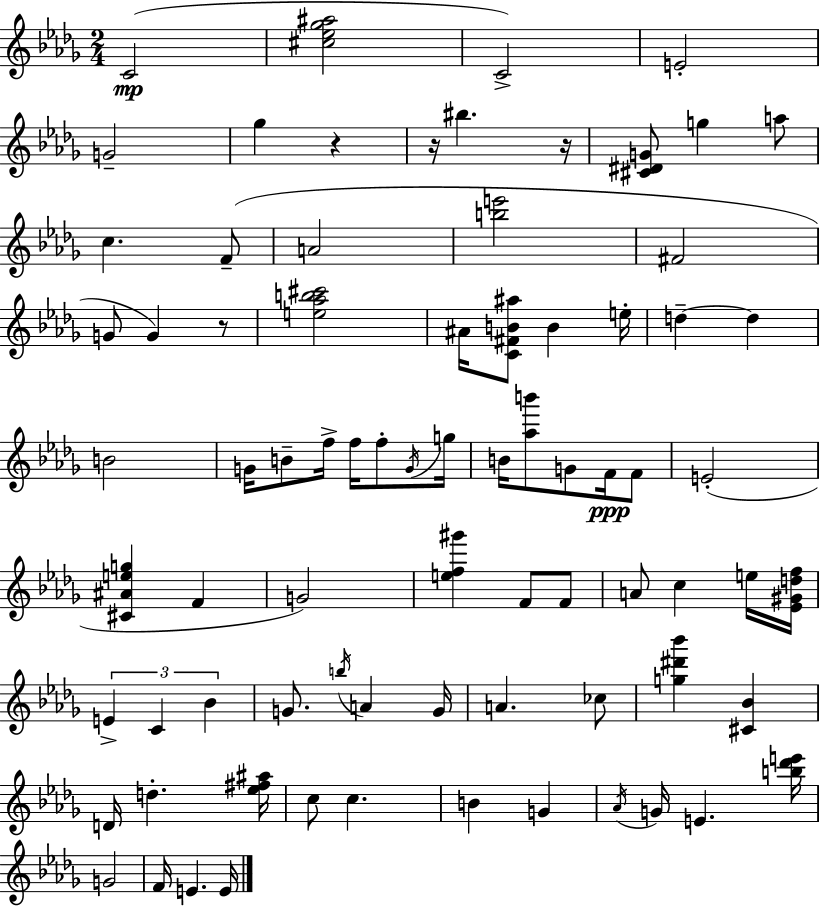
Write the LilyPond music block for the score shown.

{
  \clef treble
  \numericTimeSignature
  \time 2/4
  \key bes \minor
  c'2(\mp | <cis'' ees'' ges'' ais''>2 | c'2->) | e'2-. | \break g'2-- | ges''4 r4 | r16 bis''4. r16 | <cis' dis' g'>8 g''4 a''8 | \break c''4. f'8--( | a'2 | <b'' e'''>2 | fis'2 | \break g'8 g'4) r8 | <e'' aes'' b'' cis'''>2 | ais'16 <c' fis' b' ais''>8 b'4 e''16-. | d''4--~ d''4 | \break b'2 | g'16 b'8-- f''16-> f''16 f''8-. \acciaccatura { g'16 } g''16 | b'16 <aes'' b'''>8 g'8 f'16\ppp f'8 | e'2-.( | \break <cis' ais' e'' g''>4 f'4 | g'2) | <e'' f'' gis'''>4 f'8 f'8 | a'8 c''4 e''16 <ees' gis' d'' f''>16 | \break \tuplet 3/2 { e'4-> c'4 bes'4 } | g'8. \acciaccatura { b''16 } a'4 g'16 | a'4. ces''8 | <g'' dis''' bes'''>4 <cis' bes'>4 | \break d'16 d''4.-. <ees'' fis'' ais''>16 | c''8 c''4. | b'4 g'4 | \acciaccatura { aes'16 } g'16 e'4. <b'' des''' e'''>16 | \break g'2 | f'16 e'4. e'16 | \bar "|."
}